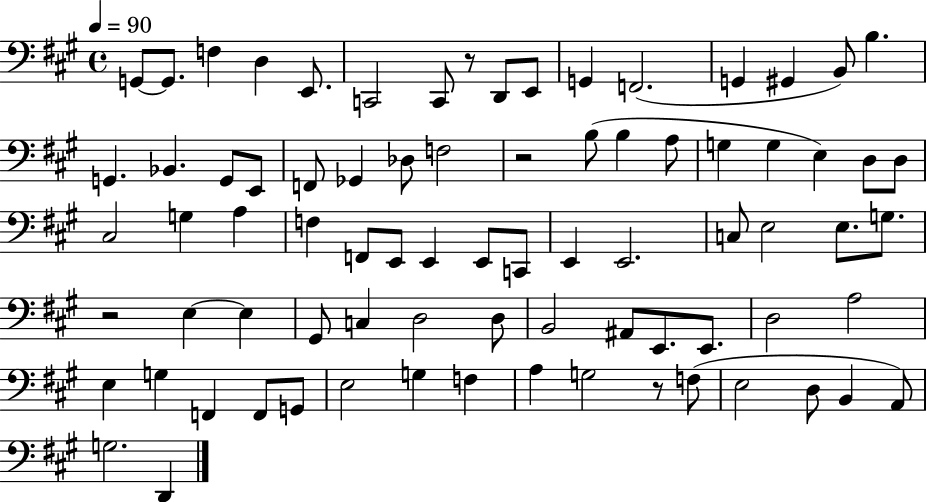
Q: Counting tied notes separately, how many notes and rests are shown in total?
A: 79